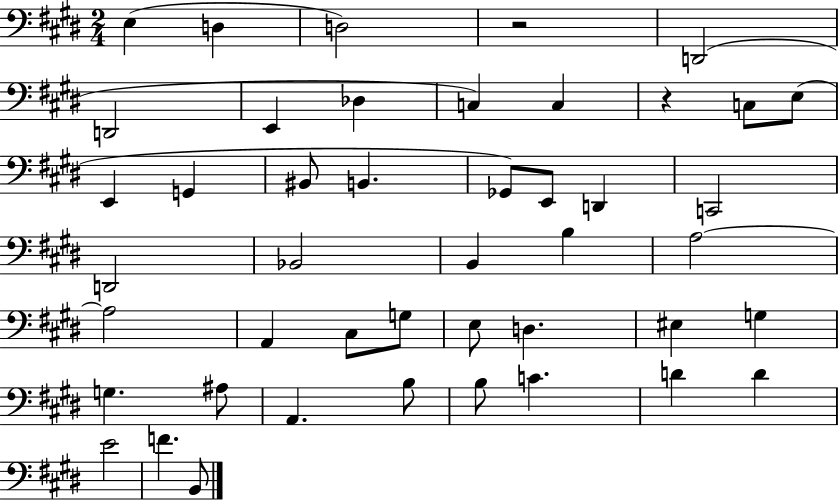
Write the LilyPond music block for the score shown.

{
  \clef bass
  \numericTimeSignature
  \time 2/4
  \key e \major
  e4( d4 | d2) | r2 | d,2( | \break d,2 | e,4 des4 | c4) c4 | r4 c8 e8( | \break e,4 g,4 | bis,8 b,4. | ges,8) e,8 d,4 | c,2 | \break d,2 | bes,2 | b,4 b4 | a2~ | \break a2 | a,4 cis8 g8 | e8 d4. | eis4 g4 | \break g4. ais8 | a,4. b8 | b8 c'4. | d'4 d'4 | \break e'2 | f'4. b,8 | \bar "|."
}